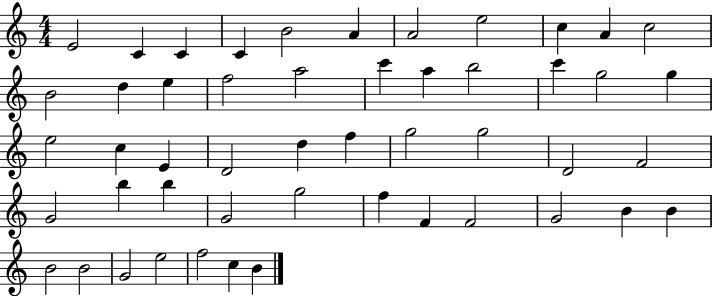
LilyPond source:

{
  \clef treble
  \numericTimeSignature
  \time 4/4
  \key c \major
  e'2 c'4 c'4 | c'4 b'2 a'4 | a'2 e''2 | c''4 a'4 c''2 | \break b'2 d''4 e''4 | f''2 a''2 | c'''4 a''4 b''2 | c'''4 g''2 g''4 | \break e''2 c''4 e'4 | d'2 d''4 f''4 | g''2 g''2 | d'2 f'2 | \break g'2 b''4 b''4 | g'2 g''2 | f''4 f'4 f'2 | g'2 b'4 b'4 | \break b'2 b'2 | g'2 e''2 | f''2 c''4 b'4 | \bar "|."
}